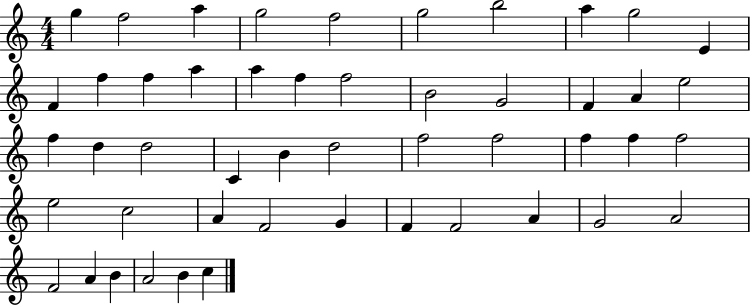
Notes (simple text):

G5/q F5/h A5/q G5/h F5/h G5/h B5/h A5/q G5/h E4/q F4/q F5/q F5/q A5/q A5/q F5/q F5/h B4/h G4/h F4/q A4/q E5/h F5/q D5/q D5/h C4/q B4/q D5/h F5/h F5/h F5/q F5/q F5/h E5/h C5/h A4/q F4/h G4/q F4/q F4/h A4/q G4/h A4/h F4/h A4/q B4/q A4/h B4/q C5/q